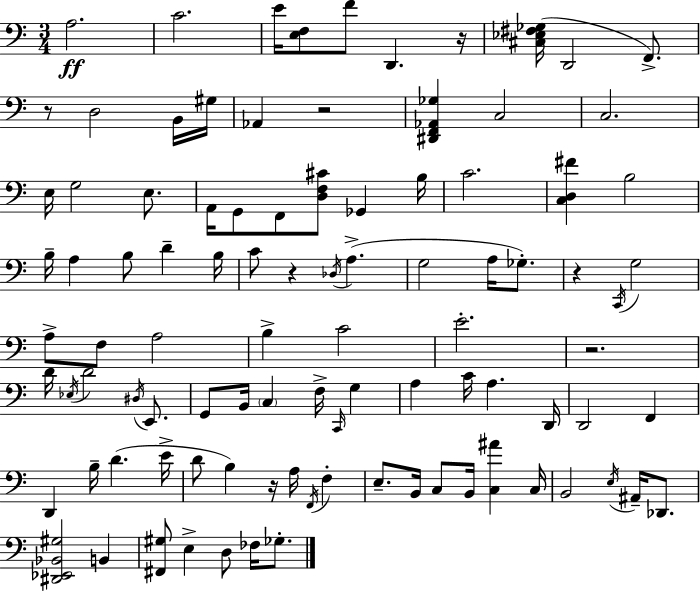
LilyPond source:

{
  \clef bass
  \numericTimeSignature
  \time 3/4
  \key a \minor
  a2.\ff | c'2. | e'16 <e f>8 f'8 d,4. r16 | <cis ees fis ges>16( d,2 f,8.->) | \break r8 d2 b,16 gis16 | aes,4 r2 | <dis, f, aes, ges>4 c2 | c2. | \break e16 g2 e8. | a,16 g,8 f,8 <d f cis'>8 ges,4 b16 | c'2. | <c d fis'>4 b2 | \break b16-- a4 b8 d'4-- b16 | c'8 r4 \acciaccatura { des16 }( a4.-> | g2 a16 ges8.-.) | r4 \acciaccatura { c,16 } g2 | \break a8-> f8 a2 | b4-> c'2 | e'2.-. | r2. | \break d'16 \acciaccatura { ees16 } d'2 \acciaccatura { dis16 } e,8. | g,8 b,16 \parenthesize c4 f16-> \grace { c,16 } g4 | a4 c'16 a4. d,16 | d,2 f,4 | \break d,4 b16-- d'4.( e'16-> | d'8 b4) r16 a16 \acciaccatura { f,16 } f4-. | e8.-- b,16 c8 b,16 <c ais'>4 c16 | b,2 \acciaccatura { e16 } ais,16-- des,8. | \break <dis, ees, bes, gis>2 b,4 | <fis, gis>8 e4-> d8 fes16 ges8.-. | \bar "|."
}